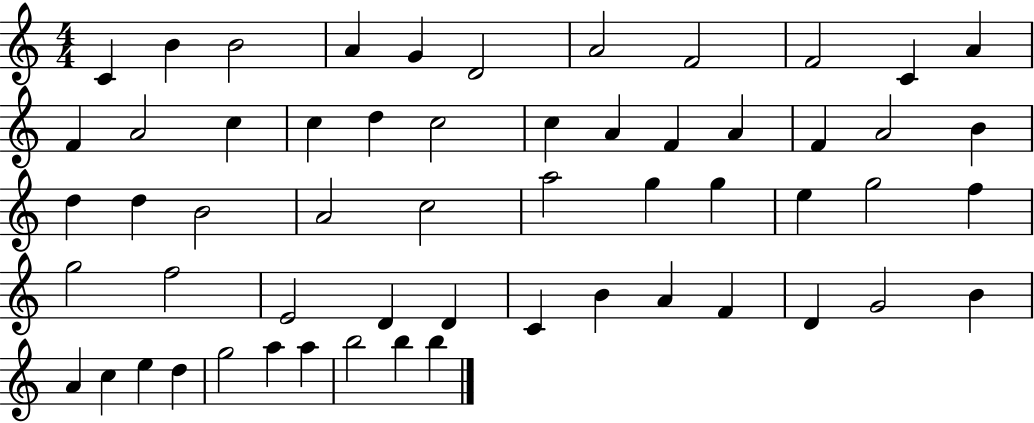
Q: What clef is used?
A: treble